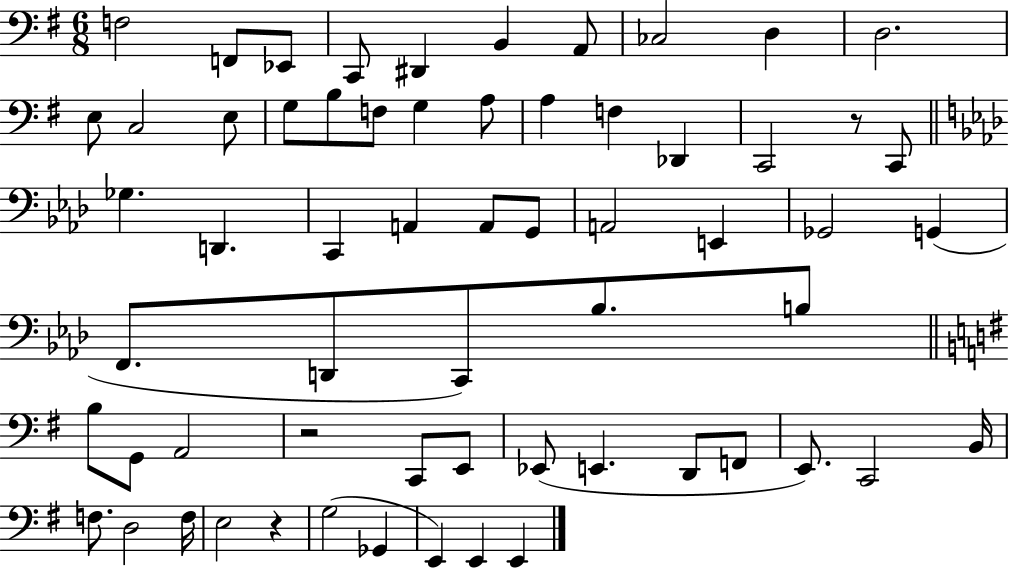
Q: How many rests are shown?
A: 3